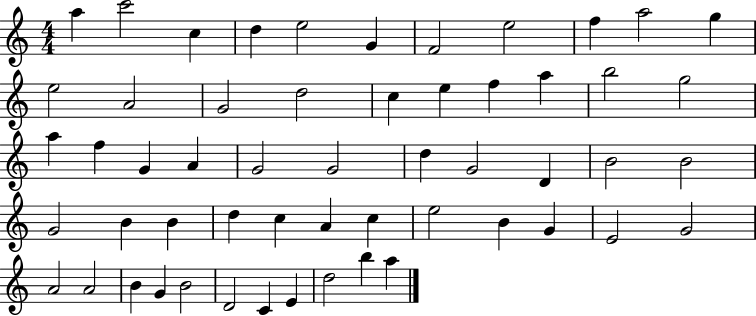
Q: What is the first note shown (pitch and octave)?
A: A5